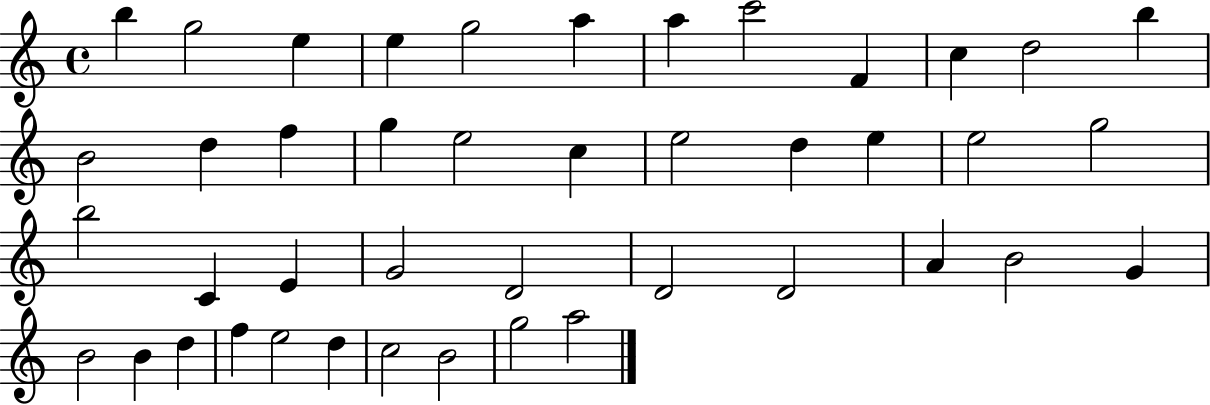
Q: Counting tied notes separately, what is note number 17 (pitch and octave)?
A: E5